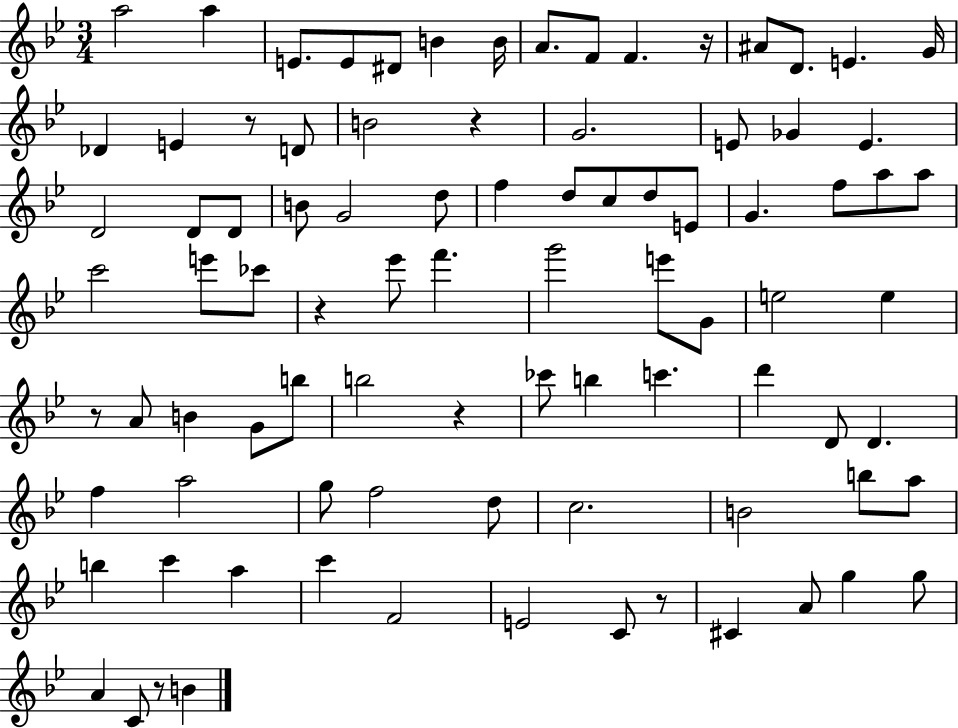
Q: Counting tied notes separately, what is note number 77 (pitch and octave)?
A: G5